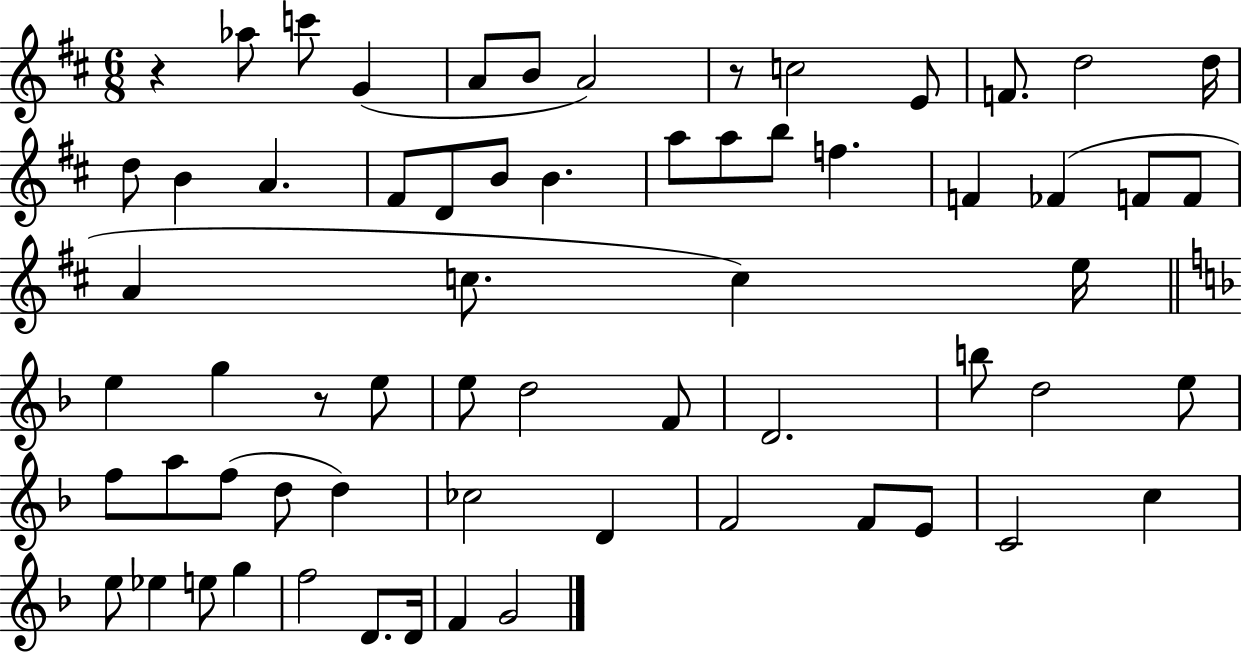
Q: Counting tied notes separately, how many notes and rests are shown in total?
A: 64